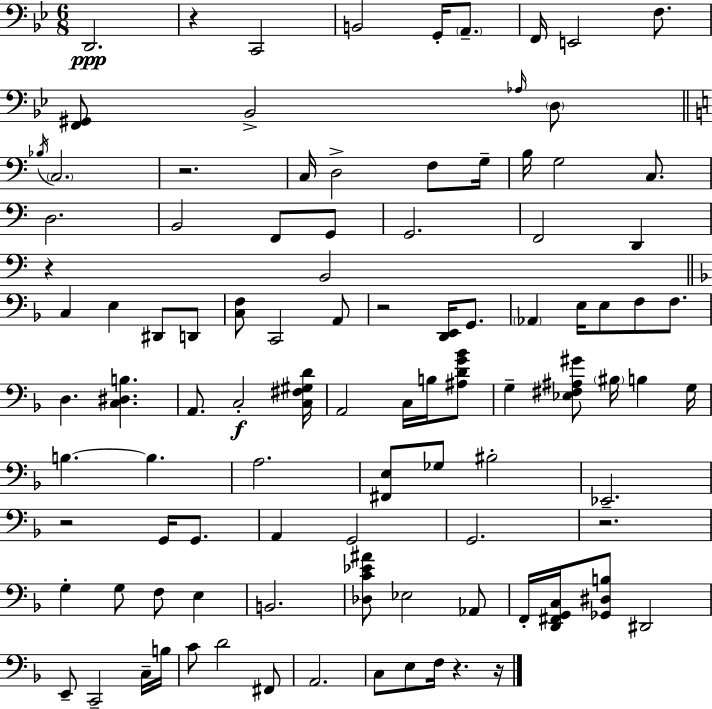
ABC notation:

X:1
T:
M:6/8
L:1/8
K:Gm clef=bass
!ppp!D,,6 | z2 C,,4 | =B,,4 .G,,/2 !tenuto!A,,3/2 | F,,/2 =E,,4 F,3/2 |
[F,,^G,,] !accent!B,,4 {_A,/2} D, ||
K:Am clef=bass
{/_B,/2} C,6 | z6 | C,/2 !accent!D,4 F, !tenuto!G,/2 | B,/2 G,4 C,3/2 |
D,6 | B,,4 F,, G,, | G,,6 | F,,4 D,,2 |
z2 B,,4 ||
K:F clef=bass
C,2 E,2 ^D,, =D,, | [C,F,] C,,4 A,, | z4 [D,,E,,]/2 G,,3/2 | _A,,2 E,/2 E, F, F,3/2 |
D,3 [C,^D,=B,]3 | A,,3/2 !f!.C,4 [C,^F,^G,D]/2 | A,,4 C,/2 =B,/2 [^A,DG_B] | !tenuto!G,2 [_E,^F,^A,^G] ^B,/2 =B,2 =G,/2 |
=B,3- =B,3 | A,6 | [^F,,E,] _G, .^B,4 | !tenuto!_E,,6 |
z4 G,,/2 G,,3/2 | A,,2 G,,4 | G,,6 | z6 |
.G,2 G, F, E,2 | =B,,6 | [_D,C_E^A] _E,4 _A,, | .F,,/2 [D,,^F,,G,,C,]/2 [_G,,^D,=B,] ^D,,4 |
!tenuto!E,, !tenuto!C,,4 !tenuto!C,/2 =B,/2 | C D4 ^F,, | A,,6 | C, E, F,/2 z3 z/2 |]